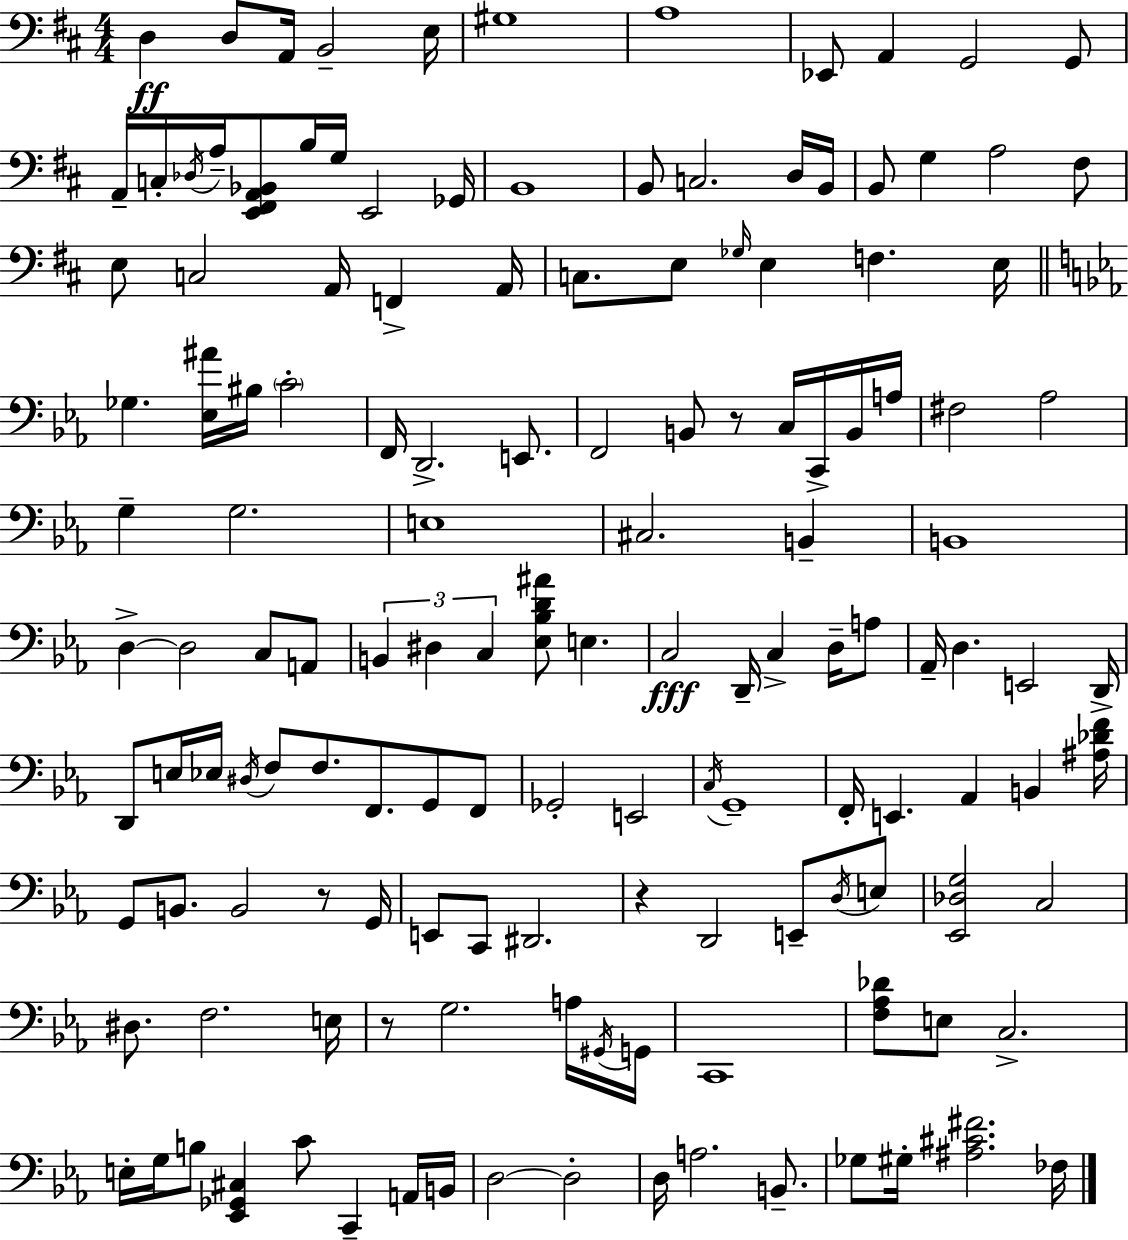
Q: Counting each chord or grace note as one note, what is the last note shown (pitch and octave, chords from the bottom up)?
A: Fb3